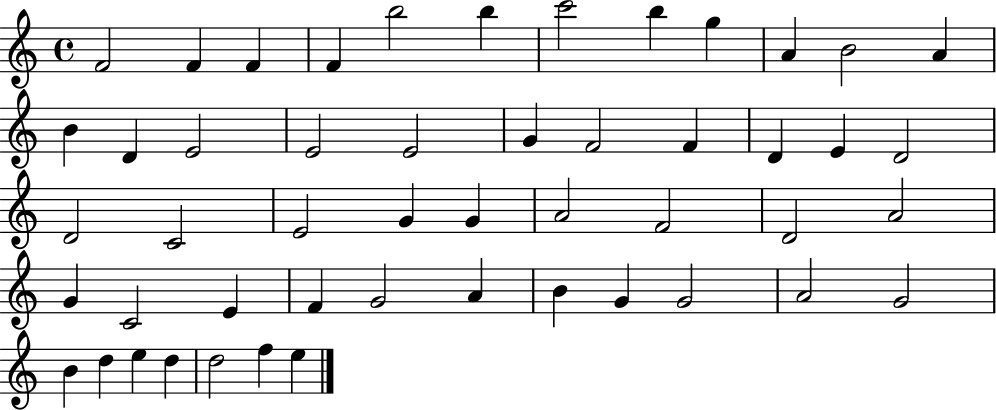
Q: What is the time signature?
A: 4/4